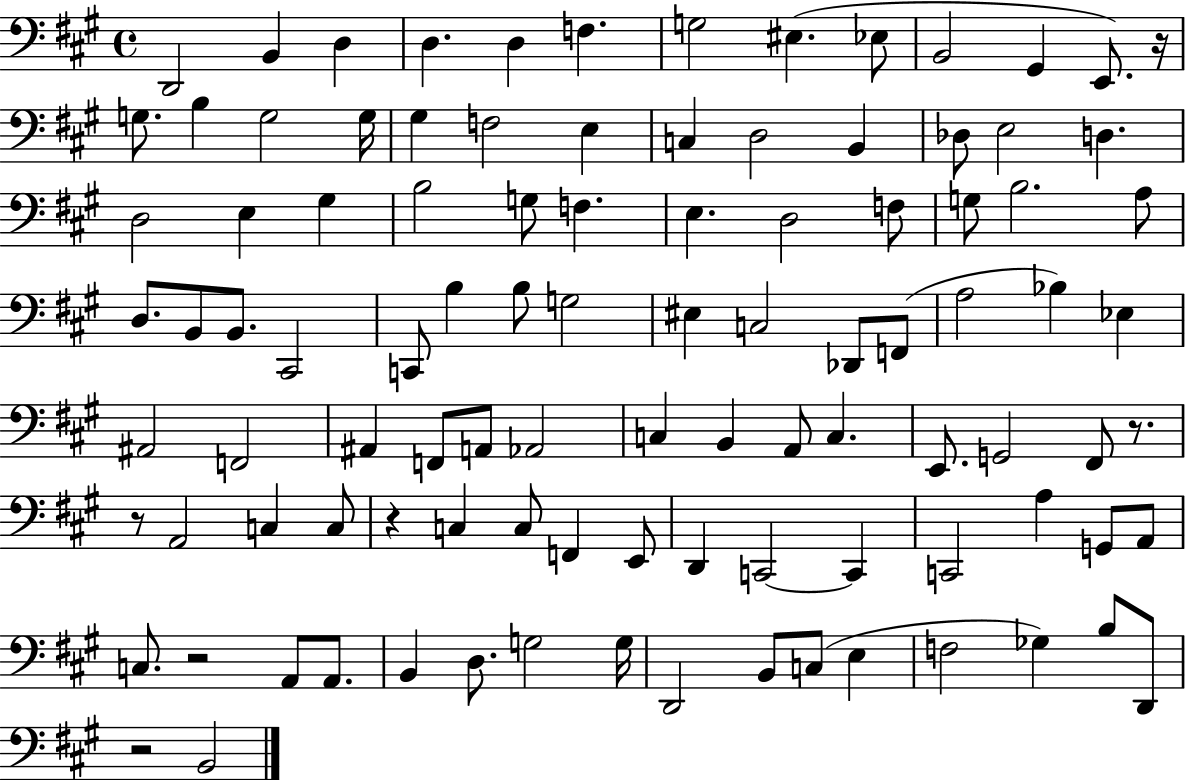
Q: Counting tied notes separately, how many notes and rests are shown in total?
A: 101